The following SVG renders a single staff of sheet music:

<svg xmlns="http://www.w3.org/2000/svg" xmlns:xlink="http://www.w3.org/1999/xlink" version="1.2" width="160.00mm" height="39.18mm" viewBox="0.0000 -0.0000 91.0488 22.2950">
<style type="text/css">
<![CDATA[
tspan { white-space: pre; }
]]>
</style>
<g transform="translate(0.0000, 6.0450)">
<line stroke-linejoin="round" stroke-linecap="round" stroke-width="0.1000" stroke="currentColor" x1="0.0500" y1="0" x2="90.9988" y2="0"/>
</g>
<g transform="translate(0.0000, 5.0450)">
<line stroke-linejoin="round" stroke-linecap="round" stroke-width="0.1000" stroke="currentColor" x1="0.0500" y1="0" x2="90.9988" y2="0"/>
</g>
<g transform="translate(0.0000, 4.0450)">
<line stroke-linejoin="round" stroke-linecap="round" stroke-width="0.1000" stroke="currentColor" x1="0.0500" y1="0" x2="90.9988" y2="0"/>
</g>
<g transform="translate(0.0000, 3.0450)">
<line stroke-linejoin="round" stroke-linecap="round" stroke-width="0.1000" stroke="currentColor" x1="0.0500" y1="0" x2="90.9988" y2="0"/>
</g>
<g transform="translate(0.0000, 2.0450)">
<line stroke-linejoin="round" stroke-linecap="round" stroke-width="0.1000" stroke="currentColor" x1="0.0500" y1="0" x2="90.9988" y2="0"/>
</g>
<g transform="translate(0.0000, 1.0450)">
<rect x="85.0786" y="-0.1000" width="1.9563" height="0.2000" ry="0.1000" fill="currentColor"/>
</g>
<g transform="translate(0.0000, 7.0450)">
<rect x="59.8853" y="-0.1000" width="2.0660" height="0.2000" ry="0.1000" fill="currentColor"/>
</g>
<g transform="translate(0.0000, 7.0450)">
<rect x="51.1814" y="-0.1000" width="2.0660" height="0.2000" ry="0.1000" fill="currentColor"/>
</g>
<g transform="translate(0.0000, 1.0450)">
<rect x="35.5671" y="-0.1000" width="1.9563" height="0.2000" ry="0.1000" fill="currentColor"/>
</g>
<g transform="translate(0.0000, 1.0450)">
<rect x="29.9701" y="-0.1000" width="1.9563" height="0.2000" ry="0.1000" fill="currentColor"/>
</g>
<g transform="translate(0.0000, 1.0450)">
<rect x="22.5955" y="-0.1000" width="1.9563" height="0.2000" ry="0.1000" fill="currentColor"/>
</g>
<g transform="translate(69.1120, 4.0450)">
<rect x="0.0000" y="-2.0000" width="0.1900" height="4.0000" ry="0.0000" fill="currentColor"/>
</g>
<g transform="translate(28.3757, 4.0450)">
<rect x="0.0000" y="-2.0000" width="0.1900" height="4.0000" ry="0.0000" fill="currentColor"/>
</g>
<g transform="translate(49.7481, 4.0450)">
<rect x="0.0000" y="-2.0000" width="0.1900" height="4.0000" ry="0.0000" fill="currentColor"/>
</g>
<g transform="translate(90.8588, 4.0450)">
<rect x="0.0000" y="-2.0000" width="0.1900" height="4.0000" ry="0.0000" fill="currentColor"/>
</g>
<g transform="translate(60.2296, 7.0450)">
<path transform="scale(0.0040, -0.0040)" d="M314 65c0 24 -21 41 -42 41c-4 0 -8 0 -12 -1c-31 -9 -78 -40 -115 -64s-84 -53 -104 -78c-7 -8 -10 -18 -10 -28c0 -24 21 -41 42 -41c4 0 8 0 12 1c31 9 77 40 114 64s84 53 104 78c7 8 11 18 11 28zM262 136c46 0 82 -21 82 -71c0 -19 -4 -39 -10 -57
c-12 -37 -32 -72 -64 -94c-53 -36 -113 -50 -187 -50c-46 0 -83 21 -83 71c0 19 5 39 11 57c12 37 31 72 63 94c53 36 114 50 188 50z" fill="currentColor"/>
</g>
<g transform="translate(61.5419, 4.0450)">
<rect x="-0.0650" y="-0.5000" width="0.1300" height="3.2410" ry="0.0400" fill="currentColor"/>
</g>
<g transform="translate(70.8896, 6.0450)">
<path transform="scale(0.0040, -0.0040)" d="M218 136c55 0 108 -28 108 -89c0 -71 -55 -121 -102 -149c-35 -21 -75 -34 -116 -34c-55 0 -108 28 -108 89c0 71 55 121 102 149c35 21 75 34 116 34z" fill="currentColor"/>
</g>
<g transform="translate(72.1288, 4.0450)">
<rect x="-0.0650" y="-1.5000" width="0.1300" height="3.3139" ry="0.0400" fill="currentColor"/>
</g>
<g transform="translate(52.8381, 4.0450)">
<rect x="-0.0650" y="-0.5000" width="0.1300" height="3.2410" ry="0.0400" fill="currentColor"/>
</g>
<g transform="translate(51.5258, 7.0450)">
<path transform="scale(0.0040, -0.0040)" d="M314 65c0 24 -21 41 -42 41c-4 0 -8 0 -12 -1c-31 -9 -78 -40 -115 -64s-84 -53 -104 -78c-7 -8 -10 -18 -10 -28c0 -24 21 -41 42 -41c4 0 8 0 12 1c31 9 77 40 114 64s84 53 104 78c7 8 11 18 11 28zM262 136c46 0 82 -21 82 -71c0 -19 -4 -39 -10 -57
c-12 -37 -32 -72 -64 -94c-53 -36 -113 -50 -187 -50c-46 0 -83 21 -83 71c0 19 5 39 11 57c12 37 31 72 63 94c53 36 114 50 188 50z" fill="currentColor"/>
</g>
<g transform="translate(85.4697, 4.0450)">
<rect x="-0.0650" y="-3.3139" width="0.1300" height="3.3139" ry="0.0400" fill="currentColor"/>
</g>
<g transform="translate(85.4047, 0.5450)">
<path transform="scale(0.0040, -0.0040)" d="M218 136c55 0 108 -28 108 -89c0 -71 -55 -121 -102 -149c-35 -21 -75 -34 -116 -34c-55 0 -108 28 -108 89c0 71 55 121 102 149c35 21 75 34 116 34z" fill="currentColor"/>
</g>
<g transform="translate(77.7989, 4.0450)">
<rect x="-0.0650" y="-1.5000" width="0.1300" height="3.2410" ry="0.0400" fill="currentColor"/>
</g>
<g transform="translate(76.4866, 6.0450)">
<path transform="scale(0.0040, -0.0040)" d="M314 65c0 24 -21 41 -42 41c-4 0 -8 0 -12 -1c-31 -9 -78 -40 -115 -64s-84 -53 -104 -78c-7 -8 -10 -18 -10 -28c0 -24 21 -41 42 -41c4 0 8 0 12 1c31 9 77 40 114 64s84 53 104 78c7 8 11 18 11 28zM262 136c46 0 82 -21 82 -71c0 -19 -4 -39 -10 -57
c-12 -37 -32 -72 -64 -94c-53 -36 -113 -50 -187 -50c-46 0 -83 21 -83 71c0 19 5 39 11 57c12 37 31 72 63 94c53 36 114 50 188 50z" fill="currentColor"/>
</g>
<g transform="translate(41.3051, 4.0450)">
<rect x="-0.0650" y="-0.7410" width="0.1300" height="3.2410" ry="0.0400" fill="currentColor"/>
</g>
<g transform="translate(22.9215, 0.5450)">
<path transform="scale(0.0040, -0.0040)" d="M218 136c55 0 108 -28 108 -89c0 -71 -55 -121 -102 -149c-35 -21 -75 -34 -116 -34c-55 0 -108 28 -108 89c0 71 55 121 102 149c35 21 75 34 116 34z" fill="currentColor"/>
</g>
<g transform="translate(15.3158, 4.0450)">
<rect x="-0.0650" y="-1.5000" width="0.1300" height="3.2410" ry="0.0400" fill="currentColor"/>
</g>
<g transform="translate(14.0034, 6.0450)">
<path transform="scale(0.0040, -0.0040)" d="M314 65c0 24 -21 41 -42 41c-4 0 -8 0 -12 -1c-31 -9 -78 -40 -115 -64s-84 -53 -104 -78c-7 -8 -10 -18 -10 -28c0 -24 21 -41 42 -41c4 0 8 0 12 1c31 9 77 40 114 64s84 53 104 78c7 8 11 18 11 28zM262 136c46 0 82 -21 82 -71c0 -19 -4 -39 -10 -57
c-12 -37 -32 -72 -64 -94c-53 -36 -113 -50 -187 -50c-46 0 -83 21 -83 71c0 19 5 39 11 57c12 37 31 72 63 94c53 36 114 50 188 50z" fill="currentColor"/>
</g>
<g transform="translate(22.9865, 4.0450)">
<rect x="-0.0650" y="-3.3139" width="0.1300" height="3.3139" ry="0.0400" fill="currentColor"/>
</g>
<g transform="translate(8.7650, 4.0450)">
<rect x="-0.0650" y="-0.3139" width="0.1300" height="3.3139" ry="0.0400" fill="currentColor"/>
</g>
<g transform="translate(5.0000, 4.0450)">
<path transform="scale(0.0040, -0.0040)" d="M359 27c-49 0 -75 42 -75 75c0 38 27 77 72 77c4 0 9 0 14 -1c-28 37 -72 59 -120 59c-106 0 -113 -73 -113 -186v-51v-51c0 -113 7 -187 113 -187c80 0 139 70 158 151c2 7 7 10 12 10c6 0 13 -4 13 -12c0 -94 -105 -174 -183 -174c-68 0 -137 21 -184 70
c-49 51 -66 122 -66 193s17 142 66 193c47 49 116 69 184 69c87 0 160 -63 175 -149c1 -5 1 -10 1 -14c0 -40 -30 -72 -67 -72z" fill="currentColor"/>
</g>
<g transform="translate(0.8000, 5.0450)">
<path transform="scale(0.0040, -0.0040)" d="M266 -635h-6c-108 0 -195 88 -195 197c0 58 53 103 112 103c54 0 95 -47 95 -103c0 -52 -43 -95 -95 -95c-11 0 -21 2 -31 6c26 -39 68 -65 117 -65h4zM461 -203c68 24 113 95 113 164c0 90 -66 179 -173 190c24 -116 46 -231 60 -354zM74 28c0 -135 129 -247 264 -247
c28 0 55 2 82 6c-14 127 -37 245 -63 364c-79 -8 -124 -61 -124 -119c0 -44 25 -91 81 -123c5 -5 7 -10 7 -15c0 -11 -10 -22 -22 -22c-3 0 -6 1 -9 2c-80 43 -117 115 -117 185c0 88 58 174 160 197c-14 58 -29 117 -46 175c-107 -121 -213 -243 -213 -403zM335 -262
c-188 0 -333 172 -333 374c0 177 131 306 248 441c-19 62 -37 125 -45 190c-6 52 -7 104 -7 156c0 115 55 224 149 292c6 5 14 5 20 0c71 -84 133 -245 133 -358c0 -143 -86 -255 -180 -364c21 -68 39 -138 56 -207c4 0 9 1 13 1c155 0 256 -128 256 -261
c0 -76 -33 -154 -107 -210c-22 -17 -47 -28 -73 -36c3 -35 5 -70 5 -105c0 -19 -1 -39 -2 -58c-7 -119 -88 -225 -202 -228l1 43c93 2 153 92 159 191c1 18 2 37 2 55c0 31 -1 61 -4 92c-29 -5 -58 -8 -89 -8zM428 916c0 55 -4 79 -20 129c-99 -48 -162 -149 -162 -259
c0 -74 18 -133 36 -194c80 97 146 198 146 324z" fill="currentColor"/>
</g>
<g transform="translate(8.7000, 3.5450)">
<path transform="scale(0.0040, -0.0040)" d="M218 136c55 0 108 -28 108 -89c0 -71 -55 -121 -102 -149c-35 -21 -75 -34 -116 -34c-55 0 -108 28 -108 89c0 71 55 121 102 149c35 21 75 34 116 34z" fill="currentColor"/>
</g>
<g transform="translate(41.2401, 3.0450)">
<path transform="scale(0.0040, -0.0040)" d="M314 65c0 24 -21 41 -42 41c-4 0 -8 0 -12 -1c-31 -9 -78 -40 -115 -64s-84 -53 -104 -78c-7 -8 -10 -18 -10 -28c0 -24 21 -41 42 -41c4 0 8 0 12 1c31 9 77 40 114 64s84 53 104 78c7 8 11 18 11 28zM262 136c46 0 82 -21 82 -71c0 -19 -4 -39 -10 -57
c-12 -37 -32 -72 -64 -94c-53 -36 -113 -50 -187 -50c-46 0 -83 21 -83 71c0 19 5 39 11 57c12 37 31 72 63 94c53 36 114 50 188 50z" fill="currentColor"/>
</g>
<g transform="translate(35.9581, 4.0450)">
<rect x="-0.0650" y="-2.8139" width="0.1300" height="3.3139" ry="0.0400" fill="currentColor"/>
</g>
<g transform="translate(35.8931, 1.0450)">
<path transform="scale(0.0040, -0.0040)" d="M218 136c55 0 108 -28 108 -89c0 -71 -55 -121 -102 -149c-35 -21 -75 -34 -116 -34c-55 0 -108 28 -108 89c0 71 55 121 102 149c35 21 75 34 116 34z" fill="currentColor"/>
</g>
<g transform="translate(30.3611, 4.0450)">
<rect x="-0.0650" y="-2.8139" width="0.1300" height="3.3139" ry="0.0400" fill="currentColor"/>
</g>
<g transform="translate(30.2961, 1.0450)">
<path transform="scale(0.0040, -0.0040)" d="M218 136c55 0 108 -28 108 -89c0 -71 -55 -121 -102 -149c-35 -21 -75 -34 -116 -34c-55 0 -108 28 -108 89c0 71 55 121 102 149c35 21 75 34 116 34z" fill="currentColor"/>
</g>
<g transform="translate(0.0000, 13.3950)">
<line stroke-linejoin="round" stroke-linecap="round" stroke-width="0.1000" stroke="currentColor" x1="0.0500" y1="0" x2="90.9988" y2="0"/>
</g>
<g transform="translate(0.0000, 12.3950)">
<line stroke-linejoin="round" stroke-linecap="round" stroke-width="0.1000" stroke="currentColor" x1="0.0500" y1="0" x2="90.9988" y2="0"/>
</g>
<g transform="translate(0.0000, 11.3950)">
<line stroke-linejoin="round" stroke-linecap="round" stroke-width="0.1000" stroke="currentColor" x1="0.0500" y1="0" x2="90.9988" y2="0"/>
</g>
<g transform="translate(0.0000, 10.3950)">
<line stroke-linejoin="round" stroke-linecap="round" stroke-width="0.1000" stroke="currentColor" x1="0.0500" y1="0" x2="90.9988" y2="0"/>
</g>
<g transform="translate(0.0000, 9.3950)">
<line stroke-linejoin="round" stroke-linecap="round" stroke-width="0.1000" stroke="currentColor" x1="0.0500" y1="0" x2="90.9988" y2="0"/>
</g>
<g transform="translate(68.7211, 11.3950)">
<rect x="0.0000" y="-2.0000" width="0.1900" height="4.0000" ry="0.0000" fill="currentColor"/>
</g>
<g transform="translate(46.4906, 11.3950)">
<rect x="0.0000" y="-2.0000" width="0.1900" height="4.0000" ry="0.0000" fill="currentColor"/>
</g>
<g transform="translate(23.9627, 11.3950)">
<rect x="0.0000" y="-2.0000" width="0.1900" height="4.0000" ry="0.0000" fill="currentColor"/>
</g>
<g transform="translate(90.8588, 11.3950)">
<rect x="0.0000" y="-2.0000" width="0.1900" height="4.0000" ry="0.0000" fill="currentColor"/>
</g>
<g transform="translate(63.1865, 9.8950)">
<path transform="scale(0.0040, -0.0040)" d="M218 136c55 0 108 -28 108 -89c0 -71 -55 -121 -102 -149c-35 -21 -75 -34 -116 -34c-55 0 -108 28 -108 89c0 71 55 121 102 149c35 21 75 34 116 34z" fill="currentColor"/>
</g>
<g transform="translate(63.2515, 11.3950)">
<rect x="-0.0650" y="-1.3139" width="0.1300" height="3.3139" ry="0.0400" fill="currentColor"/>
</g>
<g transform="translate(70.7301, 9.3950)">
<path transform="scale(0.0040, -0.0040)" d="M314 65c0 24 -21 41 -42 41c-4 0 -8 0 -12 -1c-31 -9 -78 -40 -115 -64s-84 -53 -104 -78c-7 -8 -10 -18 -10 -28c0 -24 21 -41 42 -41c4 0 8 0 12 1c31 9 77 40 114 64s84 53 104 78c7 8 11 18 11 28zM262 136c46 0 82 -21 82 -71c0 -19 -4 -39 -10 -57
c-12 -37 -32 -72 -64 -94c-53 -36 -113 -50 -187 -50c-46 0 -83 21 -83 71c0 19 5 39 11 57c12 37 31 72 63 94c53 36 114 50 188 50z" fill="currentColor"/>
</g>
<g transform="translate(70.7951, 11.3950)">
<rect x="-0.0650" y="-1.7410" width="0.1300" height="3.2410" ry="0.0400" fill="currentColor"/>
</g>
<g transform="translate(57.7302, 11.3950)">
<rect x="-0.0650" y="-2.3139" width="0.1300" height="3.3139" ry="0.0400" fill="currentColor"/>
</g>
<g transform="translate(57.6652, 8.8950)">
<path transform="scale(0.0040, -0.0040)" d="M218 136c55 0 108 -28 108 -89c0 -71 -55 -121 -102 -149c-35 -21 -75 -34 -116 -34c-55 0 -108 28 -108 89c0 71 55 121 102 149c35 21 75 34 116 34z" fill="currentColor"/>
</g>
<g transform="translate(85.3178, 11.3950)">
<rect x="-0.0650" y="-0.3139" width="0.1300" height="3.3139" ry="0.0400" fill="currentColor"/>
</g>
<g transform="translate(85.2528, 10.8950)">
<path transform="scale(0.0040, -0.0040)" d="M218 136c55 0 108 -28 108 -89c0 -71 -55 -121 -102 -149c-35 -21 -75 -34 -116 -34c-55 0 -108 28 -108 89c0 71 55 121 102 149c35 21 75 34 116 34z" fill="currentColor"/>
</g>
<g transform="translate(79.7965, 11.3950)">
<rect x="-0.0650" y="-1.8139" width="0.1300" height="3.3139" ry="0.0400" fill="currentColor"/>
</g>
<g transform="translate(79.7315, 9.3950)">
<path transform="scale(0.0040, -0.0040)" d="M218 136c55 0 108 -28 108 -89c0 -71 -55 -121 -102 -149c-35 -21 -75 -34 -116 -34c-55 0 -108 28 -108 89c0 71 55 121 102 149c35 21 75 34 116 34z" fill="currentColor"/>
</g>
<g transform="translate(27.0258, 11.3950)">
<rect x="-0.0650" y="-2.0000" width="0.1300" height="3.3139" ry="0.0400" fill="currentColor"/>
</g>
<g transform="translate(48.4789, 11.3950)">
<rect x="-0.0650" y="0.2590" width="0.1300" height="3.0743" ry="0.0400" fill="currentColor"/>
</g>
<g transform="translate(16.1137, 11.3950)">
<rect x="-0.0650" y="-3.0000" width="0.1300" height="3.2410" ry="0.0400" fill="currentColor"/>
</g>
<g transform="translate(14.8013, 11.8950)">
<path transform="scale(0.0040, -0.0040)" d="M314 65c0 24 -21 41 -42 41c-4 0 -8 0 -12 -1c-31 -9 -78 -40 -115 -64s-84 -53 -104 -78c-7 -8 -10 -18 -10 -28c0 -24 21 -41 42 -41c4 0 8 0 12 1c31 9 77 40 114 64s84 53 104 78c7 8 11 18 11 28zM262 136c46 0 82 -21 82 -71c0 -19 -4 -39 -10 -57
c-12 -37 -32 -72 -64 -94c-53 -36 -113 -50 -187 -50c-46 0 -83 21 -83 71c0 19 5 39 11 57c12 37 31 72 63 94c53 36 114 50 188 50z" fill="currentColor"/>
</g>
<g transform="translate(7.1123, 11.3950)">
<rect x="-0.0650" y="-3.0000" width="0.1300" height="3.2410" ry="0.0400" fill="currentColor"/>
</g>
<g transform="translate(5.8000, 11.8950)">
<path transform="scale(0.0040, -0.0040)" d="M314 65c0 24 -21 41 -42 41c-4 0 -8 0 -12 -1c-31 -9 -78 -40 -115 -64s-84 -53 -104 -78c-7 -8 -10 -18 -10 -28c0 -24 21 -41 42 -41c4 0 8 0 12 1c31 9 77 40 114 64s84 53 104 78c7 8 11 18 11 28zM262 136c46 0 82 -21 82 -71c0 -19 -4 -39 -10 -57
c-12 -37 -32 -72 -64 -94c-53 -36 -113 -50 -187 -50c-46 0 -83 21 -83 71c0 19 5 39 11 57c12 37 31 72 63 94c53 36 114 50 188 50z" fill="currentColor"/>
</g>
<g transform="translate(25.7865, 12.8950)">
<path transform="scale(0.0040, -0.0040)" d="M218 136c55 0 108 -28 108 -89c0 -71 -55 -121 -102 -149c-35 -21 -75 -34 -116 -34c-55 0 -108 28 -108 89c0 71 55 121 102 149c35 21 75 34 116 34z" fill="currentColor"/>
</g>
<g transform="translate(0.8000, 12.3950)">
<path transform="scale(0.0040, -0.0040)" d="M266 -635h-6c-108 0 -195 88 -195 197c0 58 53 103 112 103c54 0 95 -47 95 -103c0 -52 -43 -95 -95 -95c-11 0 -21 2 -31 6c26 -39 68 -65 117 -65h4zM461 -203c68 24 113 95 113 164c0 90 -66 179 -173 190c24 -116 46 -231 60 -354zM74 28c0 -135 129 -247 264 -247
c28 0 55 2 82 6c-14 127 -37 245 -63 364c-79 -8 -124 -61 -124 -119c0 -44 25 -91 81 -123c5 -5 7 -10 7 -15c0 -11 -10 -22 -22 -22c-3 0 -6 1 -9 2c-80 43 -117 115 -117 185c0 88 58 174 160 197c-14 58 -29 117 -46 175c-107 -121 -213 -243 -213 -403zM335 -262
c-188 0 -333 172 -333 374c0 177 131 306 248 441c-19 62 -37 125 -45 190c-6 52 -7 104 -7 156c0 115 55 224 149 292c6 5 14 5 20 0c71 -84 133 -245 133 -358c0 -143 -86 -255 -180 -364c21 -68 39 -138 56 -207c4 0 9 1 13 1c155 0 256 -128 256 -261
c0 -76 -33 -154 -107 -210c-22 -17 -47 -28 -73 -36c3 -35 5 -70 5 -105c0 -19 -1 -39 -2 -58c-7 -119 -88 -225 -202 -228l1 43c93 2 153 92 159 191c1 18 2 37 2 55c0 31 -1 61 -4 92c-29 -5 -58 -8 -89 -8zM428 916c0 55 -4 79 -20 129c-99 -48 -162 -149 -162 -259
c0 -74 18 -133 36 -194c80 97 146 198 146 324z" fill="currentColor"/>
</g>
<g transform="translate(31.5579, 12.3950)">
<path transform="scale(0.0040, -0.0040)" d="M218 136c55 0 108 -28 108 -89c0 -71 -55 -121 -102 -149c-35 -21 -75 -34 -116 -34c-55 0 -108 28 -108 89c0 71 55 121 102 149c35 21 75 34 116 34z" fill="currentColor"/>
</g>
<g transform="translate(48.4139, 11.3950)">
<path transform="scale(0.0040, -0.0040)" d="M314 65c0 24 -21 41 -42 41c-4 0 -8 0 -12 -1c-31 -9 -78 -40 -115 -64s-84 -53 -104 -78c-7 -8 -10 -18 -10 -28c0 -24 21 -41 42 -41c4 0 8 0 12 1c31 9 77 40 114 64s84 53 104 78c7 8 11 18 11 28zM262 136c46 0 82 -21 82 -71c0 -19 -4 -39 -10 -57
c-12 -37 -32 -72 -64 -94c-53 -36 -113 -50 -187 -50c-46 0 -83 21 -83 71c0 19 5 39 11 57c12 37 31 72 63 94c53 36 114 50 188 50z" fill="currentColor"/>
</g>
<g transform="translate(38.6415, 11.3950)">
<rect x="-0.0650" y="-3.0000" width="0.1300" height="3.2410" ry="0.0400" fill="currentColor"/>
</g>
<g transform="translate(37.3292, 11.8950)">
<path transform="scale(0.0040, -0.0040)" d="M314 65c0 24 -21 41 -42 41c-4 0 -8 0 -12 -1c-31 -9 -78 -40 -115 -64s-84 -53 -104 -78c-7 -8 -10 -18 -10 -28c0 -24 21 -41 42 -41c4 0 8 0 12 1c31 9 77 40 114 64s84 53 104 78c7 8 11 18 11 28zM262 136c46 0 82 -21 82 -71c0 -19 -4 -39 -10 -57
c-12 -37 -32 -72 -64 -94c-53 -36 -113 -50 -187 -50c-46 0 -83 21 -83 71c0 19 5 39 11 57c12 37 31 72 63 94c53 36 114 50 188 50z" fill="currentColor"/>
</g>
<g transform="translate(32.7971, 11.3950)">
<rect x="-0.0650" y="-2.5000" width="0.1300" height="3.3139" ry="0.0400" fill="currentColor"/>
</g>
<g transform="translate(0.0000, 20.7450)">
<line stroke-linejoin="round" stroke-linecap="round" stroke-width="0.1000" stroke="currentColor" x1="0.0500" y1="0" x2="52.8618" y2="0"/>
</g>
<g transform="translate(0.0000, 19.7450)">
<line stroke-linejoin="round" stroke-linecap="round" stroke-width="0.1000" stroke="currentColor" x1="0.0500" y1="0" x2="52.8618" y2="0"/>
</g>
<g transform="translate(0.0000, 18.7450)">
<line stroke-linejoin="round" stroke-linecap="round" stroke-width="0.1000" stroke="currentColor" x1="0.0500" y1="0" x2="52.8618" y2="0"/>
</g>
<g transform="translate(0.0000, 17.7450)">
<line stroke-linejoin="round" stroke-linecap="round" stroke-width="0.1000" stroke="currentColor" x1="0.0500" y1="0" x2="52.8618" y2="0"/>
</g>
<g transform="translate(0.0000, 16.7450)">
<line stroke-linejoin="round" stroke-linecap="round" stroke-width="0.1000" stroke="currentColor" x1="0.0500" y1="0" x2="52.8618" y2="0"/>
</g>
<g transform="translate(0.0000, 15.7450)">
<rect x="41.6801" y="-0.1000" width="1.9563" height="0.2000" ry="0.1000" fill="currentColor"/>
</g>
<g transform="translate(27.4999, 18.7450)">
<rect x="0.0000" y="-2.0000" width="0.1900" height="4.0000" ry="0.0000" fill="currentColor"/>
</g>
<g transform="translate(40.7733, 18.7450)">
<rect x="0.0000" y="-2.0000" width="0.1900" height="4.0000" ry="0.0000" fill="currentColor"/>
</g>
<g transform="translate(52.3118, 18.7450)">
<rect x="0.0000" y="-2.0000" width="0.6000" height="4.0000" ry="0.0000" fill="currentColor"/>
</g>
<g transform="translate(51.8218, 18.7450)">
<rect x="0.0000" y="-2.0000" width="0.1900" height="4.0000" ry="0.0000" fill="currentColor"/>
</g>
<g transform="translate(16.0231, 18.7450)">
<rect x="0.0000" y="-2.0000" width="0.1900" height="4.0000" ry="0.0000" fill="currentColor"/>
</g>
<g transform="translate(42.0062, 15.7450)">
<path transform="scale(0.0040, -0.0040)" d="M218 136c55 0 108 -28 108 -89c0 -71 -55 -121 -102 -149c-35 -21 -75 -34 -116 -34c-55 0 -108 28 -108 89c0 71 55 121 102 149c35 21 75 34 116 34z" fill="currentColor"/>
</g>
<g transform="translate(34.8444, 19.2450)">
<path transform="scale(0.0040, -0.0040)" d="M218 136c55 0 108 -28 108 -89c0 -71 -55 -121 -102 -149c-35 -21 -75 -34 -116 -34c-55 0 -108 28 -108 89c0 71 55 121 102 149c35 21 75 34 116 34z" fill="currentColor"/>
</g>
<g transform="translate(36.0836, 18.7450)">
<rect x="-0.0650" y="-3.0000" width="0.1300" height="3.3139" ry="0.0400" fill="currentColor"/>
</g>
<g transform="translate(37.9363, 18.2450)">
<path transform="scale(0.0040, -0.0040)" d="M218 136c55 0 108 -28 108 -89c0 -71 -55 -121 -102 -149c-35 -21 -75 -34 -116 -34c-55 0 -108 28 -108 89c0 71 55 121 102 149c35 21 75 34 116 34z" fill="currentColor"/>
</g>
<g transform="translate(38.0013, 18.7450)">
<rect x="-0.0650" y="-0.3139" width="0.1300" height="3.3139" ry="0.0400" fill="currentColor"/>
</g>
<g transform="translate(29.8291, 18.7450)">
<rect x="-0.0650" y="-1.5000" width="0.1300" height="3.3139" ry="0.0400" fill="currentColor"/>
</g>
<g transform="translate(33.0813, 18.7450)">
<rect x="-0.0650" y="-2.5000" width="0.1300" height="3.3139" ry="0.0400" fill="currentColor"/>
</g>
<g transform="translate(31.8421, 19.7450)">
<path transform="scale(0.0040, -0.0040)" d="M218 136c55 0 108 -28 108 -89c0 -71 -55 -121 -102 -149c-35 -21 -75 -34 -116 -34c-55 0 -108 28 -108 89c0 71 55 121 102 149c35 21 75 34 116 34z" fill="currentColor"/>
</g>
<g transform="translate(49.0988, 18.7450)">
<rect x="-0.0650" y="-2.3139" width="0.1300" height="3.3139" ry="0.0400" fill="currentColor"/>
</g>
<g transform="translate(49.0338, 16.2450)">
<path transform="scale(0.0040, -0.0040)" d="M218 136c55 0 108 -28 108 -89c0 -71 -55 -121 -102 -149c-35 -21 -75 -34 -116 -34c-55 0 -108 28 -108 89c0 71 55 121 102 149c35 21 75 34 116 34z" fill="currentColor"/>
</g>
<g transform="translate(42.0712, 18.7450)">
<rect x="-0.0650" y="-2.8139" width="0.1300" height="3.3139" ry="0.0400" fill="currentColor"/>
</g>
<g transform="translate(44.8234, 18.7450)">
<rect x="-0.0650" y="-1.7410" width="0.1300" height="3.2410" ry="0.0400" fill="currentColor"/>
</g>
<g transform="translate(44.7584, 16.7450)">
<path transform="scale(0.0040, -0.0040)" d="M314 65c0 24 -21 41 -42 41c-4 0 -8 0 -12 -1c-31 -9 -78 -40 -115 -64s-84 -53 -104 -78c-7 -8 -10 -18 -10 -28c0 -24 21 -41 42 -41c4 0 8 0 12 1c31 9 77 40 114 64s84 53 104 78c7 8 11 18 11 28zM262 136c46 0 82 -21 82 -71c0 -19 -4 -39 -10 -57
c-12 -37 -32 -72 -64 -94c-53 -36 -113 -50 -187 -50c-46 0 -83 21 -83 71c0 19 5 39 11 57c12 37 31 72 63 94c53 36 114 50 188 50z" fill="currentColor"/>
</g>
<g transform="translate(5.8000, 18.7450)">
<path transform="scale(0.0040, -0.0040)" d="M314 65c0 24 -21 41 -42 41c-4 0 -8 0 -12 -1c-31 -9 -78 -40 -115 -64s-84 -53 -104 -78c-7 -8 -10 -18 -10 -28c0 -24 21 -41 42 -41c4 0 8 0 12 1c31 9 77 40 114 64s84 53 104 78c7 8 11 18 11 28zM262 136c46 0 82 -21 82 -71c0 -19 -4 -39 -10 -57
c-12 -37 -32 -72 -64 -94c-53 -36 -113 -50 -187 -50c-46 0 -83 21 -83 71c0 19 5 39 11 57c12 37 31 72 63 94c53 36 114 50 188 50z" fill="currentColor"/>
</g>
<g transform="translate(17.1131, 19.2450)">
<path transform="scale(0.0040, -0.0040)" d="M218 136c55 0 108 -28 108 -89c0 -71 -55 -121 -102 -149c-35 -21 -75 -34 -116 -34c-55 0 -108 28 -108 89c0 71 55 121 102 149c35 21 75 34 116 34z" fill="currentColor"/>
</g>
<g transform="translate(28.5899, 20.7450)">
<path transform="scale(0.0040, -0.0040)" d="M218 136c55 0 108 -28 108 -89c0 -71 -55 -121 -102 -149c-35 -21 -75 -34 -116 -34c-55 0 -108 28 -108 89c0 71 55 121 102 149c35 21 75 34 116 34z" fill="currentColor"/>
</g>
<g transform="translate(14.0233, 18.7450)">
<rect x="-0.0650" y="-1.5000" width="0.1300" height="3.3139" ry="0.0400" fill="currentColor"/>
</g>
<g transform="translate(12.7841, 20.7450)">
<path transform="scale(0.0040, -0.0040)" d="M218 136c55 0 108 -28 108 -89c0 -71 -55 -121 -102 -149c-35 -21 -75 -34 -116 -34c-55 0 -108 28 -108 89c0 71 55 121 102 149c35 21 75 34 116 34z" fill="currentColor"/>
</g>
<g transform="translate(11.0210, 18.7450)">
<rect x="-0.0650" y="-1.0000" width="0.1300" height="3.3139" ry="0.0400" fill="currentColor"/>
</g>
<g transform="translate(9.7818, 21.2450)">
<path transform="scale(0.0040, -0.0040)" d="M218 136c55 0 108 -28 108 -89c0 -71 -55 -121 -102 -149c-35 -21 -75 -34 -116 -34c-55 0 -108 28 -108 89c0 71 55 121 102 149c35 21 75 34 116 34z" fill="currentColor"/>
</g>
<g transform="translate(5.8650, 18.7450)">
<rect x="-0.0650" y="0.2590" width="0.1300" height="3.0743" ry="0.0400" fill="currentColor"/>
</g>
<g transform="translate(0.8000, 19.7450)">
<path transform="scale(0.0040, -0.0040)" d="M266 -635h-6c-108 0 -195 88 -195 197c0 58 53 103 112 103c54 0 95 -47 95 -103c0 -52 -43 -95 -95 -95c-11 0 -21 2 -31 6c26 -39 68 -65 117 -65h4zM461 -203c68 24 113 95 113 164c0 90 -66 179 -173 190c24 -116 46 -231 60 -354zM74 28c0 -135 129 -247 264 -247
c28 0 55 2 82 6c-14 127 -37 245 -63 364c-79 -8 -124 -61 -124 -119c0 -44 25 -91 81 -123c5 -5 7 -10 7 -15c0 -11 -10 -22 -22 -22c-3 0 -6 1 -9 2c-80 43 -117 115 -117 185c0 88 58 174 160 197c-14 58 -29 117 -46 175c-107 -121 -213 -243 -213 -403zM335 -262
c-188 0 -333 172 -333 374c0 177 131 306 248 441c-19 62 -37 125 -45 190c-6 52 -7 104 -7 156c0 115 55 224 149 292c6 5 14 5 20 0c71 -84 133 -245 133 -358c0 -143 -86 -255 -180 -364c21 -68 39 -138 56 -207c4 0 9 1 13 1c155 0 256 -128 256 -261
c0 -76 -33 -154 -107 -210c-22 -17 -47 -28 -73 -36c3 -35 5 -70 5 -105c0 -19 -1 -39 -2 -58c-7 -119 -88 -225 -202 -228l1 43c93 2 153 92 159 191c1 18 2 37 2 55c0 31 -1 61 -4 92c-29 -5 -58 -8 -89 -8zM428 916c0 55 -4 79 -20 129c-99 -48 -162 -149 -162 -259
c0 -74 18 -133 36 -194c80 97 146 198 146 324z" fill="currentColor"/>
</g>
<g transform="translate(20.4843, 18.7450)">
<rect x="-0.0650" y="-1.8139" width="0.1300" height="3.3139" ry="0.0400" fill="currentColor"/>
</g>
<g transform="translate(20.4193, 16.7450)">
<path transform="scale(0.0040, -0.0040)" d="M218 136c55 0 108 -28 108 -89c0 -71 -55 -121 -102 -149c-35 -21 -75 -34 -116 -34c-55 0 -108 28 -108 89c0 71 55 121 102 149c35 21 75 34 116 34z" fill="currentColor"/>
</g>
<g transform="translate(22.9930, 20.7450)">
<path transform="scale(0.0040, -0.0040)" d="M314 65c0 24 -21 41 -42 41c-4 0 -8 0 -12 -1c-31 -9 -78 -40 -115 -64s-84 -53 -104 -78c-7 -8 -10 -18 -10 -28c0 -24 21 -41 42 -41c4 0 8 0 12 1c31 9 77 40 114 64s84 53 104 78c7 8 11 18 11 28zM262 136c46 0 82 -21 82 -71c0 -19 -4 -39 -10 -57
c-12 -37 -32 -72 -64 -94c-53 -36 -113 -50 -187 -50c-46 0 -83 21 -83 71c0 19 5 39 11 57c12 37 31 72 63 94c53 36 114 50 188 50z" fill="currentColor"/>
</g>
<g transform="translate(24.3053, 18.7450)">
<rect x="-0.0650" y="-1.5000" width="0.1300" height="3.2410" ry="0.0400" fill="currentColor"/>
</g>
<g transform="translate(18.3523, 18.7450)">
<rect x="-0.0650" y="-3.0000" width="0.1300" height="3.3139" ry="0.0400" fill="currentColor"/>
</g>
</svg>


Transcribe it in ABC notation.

X:1
T:
M:C
L:1/8
K:C
c2 E4 b2 | a2 a2 d4 | C4 C4 | E2 E4 b2 |
A4 A4 | F2 G2 A4 | B4 g2 e2 | f4 f2 c2 |
B4 D2 E2 | A2 f2 E4 | E2 G2 A2 c2 | a2 f4 g2 |]